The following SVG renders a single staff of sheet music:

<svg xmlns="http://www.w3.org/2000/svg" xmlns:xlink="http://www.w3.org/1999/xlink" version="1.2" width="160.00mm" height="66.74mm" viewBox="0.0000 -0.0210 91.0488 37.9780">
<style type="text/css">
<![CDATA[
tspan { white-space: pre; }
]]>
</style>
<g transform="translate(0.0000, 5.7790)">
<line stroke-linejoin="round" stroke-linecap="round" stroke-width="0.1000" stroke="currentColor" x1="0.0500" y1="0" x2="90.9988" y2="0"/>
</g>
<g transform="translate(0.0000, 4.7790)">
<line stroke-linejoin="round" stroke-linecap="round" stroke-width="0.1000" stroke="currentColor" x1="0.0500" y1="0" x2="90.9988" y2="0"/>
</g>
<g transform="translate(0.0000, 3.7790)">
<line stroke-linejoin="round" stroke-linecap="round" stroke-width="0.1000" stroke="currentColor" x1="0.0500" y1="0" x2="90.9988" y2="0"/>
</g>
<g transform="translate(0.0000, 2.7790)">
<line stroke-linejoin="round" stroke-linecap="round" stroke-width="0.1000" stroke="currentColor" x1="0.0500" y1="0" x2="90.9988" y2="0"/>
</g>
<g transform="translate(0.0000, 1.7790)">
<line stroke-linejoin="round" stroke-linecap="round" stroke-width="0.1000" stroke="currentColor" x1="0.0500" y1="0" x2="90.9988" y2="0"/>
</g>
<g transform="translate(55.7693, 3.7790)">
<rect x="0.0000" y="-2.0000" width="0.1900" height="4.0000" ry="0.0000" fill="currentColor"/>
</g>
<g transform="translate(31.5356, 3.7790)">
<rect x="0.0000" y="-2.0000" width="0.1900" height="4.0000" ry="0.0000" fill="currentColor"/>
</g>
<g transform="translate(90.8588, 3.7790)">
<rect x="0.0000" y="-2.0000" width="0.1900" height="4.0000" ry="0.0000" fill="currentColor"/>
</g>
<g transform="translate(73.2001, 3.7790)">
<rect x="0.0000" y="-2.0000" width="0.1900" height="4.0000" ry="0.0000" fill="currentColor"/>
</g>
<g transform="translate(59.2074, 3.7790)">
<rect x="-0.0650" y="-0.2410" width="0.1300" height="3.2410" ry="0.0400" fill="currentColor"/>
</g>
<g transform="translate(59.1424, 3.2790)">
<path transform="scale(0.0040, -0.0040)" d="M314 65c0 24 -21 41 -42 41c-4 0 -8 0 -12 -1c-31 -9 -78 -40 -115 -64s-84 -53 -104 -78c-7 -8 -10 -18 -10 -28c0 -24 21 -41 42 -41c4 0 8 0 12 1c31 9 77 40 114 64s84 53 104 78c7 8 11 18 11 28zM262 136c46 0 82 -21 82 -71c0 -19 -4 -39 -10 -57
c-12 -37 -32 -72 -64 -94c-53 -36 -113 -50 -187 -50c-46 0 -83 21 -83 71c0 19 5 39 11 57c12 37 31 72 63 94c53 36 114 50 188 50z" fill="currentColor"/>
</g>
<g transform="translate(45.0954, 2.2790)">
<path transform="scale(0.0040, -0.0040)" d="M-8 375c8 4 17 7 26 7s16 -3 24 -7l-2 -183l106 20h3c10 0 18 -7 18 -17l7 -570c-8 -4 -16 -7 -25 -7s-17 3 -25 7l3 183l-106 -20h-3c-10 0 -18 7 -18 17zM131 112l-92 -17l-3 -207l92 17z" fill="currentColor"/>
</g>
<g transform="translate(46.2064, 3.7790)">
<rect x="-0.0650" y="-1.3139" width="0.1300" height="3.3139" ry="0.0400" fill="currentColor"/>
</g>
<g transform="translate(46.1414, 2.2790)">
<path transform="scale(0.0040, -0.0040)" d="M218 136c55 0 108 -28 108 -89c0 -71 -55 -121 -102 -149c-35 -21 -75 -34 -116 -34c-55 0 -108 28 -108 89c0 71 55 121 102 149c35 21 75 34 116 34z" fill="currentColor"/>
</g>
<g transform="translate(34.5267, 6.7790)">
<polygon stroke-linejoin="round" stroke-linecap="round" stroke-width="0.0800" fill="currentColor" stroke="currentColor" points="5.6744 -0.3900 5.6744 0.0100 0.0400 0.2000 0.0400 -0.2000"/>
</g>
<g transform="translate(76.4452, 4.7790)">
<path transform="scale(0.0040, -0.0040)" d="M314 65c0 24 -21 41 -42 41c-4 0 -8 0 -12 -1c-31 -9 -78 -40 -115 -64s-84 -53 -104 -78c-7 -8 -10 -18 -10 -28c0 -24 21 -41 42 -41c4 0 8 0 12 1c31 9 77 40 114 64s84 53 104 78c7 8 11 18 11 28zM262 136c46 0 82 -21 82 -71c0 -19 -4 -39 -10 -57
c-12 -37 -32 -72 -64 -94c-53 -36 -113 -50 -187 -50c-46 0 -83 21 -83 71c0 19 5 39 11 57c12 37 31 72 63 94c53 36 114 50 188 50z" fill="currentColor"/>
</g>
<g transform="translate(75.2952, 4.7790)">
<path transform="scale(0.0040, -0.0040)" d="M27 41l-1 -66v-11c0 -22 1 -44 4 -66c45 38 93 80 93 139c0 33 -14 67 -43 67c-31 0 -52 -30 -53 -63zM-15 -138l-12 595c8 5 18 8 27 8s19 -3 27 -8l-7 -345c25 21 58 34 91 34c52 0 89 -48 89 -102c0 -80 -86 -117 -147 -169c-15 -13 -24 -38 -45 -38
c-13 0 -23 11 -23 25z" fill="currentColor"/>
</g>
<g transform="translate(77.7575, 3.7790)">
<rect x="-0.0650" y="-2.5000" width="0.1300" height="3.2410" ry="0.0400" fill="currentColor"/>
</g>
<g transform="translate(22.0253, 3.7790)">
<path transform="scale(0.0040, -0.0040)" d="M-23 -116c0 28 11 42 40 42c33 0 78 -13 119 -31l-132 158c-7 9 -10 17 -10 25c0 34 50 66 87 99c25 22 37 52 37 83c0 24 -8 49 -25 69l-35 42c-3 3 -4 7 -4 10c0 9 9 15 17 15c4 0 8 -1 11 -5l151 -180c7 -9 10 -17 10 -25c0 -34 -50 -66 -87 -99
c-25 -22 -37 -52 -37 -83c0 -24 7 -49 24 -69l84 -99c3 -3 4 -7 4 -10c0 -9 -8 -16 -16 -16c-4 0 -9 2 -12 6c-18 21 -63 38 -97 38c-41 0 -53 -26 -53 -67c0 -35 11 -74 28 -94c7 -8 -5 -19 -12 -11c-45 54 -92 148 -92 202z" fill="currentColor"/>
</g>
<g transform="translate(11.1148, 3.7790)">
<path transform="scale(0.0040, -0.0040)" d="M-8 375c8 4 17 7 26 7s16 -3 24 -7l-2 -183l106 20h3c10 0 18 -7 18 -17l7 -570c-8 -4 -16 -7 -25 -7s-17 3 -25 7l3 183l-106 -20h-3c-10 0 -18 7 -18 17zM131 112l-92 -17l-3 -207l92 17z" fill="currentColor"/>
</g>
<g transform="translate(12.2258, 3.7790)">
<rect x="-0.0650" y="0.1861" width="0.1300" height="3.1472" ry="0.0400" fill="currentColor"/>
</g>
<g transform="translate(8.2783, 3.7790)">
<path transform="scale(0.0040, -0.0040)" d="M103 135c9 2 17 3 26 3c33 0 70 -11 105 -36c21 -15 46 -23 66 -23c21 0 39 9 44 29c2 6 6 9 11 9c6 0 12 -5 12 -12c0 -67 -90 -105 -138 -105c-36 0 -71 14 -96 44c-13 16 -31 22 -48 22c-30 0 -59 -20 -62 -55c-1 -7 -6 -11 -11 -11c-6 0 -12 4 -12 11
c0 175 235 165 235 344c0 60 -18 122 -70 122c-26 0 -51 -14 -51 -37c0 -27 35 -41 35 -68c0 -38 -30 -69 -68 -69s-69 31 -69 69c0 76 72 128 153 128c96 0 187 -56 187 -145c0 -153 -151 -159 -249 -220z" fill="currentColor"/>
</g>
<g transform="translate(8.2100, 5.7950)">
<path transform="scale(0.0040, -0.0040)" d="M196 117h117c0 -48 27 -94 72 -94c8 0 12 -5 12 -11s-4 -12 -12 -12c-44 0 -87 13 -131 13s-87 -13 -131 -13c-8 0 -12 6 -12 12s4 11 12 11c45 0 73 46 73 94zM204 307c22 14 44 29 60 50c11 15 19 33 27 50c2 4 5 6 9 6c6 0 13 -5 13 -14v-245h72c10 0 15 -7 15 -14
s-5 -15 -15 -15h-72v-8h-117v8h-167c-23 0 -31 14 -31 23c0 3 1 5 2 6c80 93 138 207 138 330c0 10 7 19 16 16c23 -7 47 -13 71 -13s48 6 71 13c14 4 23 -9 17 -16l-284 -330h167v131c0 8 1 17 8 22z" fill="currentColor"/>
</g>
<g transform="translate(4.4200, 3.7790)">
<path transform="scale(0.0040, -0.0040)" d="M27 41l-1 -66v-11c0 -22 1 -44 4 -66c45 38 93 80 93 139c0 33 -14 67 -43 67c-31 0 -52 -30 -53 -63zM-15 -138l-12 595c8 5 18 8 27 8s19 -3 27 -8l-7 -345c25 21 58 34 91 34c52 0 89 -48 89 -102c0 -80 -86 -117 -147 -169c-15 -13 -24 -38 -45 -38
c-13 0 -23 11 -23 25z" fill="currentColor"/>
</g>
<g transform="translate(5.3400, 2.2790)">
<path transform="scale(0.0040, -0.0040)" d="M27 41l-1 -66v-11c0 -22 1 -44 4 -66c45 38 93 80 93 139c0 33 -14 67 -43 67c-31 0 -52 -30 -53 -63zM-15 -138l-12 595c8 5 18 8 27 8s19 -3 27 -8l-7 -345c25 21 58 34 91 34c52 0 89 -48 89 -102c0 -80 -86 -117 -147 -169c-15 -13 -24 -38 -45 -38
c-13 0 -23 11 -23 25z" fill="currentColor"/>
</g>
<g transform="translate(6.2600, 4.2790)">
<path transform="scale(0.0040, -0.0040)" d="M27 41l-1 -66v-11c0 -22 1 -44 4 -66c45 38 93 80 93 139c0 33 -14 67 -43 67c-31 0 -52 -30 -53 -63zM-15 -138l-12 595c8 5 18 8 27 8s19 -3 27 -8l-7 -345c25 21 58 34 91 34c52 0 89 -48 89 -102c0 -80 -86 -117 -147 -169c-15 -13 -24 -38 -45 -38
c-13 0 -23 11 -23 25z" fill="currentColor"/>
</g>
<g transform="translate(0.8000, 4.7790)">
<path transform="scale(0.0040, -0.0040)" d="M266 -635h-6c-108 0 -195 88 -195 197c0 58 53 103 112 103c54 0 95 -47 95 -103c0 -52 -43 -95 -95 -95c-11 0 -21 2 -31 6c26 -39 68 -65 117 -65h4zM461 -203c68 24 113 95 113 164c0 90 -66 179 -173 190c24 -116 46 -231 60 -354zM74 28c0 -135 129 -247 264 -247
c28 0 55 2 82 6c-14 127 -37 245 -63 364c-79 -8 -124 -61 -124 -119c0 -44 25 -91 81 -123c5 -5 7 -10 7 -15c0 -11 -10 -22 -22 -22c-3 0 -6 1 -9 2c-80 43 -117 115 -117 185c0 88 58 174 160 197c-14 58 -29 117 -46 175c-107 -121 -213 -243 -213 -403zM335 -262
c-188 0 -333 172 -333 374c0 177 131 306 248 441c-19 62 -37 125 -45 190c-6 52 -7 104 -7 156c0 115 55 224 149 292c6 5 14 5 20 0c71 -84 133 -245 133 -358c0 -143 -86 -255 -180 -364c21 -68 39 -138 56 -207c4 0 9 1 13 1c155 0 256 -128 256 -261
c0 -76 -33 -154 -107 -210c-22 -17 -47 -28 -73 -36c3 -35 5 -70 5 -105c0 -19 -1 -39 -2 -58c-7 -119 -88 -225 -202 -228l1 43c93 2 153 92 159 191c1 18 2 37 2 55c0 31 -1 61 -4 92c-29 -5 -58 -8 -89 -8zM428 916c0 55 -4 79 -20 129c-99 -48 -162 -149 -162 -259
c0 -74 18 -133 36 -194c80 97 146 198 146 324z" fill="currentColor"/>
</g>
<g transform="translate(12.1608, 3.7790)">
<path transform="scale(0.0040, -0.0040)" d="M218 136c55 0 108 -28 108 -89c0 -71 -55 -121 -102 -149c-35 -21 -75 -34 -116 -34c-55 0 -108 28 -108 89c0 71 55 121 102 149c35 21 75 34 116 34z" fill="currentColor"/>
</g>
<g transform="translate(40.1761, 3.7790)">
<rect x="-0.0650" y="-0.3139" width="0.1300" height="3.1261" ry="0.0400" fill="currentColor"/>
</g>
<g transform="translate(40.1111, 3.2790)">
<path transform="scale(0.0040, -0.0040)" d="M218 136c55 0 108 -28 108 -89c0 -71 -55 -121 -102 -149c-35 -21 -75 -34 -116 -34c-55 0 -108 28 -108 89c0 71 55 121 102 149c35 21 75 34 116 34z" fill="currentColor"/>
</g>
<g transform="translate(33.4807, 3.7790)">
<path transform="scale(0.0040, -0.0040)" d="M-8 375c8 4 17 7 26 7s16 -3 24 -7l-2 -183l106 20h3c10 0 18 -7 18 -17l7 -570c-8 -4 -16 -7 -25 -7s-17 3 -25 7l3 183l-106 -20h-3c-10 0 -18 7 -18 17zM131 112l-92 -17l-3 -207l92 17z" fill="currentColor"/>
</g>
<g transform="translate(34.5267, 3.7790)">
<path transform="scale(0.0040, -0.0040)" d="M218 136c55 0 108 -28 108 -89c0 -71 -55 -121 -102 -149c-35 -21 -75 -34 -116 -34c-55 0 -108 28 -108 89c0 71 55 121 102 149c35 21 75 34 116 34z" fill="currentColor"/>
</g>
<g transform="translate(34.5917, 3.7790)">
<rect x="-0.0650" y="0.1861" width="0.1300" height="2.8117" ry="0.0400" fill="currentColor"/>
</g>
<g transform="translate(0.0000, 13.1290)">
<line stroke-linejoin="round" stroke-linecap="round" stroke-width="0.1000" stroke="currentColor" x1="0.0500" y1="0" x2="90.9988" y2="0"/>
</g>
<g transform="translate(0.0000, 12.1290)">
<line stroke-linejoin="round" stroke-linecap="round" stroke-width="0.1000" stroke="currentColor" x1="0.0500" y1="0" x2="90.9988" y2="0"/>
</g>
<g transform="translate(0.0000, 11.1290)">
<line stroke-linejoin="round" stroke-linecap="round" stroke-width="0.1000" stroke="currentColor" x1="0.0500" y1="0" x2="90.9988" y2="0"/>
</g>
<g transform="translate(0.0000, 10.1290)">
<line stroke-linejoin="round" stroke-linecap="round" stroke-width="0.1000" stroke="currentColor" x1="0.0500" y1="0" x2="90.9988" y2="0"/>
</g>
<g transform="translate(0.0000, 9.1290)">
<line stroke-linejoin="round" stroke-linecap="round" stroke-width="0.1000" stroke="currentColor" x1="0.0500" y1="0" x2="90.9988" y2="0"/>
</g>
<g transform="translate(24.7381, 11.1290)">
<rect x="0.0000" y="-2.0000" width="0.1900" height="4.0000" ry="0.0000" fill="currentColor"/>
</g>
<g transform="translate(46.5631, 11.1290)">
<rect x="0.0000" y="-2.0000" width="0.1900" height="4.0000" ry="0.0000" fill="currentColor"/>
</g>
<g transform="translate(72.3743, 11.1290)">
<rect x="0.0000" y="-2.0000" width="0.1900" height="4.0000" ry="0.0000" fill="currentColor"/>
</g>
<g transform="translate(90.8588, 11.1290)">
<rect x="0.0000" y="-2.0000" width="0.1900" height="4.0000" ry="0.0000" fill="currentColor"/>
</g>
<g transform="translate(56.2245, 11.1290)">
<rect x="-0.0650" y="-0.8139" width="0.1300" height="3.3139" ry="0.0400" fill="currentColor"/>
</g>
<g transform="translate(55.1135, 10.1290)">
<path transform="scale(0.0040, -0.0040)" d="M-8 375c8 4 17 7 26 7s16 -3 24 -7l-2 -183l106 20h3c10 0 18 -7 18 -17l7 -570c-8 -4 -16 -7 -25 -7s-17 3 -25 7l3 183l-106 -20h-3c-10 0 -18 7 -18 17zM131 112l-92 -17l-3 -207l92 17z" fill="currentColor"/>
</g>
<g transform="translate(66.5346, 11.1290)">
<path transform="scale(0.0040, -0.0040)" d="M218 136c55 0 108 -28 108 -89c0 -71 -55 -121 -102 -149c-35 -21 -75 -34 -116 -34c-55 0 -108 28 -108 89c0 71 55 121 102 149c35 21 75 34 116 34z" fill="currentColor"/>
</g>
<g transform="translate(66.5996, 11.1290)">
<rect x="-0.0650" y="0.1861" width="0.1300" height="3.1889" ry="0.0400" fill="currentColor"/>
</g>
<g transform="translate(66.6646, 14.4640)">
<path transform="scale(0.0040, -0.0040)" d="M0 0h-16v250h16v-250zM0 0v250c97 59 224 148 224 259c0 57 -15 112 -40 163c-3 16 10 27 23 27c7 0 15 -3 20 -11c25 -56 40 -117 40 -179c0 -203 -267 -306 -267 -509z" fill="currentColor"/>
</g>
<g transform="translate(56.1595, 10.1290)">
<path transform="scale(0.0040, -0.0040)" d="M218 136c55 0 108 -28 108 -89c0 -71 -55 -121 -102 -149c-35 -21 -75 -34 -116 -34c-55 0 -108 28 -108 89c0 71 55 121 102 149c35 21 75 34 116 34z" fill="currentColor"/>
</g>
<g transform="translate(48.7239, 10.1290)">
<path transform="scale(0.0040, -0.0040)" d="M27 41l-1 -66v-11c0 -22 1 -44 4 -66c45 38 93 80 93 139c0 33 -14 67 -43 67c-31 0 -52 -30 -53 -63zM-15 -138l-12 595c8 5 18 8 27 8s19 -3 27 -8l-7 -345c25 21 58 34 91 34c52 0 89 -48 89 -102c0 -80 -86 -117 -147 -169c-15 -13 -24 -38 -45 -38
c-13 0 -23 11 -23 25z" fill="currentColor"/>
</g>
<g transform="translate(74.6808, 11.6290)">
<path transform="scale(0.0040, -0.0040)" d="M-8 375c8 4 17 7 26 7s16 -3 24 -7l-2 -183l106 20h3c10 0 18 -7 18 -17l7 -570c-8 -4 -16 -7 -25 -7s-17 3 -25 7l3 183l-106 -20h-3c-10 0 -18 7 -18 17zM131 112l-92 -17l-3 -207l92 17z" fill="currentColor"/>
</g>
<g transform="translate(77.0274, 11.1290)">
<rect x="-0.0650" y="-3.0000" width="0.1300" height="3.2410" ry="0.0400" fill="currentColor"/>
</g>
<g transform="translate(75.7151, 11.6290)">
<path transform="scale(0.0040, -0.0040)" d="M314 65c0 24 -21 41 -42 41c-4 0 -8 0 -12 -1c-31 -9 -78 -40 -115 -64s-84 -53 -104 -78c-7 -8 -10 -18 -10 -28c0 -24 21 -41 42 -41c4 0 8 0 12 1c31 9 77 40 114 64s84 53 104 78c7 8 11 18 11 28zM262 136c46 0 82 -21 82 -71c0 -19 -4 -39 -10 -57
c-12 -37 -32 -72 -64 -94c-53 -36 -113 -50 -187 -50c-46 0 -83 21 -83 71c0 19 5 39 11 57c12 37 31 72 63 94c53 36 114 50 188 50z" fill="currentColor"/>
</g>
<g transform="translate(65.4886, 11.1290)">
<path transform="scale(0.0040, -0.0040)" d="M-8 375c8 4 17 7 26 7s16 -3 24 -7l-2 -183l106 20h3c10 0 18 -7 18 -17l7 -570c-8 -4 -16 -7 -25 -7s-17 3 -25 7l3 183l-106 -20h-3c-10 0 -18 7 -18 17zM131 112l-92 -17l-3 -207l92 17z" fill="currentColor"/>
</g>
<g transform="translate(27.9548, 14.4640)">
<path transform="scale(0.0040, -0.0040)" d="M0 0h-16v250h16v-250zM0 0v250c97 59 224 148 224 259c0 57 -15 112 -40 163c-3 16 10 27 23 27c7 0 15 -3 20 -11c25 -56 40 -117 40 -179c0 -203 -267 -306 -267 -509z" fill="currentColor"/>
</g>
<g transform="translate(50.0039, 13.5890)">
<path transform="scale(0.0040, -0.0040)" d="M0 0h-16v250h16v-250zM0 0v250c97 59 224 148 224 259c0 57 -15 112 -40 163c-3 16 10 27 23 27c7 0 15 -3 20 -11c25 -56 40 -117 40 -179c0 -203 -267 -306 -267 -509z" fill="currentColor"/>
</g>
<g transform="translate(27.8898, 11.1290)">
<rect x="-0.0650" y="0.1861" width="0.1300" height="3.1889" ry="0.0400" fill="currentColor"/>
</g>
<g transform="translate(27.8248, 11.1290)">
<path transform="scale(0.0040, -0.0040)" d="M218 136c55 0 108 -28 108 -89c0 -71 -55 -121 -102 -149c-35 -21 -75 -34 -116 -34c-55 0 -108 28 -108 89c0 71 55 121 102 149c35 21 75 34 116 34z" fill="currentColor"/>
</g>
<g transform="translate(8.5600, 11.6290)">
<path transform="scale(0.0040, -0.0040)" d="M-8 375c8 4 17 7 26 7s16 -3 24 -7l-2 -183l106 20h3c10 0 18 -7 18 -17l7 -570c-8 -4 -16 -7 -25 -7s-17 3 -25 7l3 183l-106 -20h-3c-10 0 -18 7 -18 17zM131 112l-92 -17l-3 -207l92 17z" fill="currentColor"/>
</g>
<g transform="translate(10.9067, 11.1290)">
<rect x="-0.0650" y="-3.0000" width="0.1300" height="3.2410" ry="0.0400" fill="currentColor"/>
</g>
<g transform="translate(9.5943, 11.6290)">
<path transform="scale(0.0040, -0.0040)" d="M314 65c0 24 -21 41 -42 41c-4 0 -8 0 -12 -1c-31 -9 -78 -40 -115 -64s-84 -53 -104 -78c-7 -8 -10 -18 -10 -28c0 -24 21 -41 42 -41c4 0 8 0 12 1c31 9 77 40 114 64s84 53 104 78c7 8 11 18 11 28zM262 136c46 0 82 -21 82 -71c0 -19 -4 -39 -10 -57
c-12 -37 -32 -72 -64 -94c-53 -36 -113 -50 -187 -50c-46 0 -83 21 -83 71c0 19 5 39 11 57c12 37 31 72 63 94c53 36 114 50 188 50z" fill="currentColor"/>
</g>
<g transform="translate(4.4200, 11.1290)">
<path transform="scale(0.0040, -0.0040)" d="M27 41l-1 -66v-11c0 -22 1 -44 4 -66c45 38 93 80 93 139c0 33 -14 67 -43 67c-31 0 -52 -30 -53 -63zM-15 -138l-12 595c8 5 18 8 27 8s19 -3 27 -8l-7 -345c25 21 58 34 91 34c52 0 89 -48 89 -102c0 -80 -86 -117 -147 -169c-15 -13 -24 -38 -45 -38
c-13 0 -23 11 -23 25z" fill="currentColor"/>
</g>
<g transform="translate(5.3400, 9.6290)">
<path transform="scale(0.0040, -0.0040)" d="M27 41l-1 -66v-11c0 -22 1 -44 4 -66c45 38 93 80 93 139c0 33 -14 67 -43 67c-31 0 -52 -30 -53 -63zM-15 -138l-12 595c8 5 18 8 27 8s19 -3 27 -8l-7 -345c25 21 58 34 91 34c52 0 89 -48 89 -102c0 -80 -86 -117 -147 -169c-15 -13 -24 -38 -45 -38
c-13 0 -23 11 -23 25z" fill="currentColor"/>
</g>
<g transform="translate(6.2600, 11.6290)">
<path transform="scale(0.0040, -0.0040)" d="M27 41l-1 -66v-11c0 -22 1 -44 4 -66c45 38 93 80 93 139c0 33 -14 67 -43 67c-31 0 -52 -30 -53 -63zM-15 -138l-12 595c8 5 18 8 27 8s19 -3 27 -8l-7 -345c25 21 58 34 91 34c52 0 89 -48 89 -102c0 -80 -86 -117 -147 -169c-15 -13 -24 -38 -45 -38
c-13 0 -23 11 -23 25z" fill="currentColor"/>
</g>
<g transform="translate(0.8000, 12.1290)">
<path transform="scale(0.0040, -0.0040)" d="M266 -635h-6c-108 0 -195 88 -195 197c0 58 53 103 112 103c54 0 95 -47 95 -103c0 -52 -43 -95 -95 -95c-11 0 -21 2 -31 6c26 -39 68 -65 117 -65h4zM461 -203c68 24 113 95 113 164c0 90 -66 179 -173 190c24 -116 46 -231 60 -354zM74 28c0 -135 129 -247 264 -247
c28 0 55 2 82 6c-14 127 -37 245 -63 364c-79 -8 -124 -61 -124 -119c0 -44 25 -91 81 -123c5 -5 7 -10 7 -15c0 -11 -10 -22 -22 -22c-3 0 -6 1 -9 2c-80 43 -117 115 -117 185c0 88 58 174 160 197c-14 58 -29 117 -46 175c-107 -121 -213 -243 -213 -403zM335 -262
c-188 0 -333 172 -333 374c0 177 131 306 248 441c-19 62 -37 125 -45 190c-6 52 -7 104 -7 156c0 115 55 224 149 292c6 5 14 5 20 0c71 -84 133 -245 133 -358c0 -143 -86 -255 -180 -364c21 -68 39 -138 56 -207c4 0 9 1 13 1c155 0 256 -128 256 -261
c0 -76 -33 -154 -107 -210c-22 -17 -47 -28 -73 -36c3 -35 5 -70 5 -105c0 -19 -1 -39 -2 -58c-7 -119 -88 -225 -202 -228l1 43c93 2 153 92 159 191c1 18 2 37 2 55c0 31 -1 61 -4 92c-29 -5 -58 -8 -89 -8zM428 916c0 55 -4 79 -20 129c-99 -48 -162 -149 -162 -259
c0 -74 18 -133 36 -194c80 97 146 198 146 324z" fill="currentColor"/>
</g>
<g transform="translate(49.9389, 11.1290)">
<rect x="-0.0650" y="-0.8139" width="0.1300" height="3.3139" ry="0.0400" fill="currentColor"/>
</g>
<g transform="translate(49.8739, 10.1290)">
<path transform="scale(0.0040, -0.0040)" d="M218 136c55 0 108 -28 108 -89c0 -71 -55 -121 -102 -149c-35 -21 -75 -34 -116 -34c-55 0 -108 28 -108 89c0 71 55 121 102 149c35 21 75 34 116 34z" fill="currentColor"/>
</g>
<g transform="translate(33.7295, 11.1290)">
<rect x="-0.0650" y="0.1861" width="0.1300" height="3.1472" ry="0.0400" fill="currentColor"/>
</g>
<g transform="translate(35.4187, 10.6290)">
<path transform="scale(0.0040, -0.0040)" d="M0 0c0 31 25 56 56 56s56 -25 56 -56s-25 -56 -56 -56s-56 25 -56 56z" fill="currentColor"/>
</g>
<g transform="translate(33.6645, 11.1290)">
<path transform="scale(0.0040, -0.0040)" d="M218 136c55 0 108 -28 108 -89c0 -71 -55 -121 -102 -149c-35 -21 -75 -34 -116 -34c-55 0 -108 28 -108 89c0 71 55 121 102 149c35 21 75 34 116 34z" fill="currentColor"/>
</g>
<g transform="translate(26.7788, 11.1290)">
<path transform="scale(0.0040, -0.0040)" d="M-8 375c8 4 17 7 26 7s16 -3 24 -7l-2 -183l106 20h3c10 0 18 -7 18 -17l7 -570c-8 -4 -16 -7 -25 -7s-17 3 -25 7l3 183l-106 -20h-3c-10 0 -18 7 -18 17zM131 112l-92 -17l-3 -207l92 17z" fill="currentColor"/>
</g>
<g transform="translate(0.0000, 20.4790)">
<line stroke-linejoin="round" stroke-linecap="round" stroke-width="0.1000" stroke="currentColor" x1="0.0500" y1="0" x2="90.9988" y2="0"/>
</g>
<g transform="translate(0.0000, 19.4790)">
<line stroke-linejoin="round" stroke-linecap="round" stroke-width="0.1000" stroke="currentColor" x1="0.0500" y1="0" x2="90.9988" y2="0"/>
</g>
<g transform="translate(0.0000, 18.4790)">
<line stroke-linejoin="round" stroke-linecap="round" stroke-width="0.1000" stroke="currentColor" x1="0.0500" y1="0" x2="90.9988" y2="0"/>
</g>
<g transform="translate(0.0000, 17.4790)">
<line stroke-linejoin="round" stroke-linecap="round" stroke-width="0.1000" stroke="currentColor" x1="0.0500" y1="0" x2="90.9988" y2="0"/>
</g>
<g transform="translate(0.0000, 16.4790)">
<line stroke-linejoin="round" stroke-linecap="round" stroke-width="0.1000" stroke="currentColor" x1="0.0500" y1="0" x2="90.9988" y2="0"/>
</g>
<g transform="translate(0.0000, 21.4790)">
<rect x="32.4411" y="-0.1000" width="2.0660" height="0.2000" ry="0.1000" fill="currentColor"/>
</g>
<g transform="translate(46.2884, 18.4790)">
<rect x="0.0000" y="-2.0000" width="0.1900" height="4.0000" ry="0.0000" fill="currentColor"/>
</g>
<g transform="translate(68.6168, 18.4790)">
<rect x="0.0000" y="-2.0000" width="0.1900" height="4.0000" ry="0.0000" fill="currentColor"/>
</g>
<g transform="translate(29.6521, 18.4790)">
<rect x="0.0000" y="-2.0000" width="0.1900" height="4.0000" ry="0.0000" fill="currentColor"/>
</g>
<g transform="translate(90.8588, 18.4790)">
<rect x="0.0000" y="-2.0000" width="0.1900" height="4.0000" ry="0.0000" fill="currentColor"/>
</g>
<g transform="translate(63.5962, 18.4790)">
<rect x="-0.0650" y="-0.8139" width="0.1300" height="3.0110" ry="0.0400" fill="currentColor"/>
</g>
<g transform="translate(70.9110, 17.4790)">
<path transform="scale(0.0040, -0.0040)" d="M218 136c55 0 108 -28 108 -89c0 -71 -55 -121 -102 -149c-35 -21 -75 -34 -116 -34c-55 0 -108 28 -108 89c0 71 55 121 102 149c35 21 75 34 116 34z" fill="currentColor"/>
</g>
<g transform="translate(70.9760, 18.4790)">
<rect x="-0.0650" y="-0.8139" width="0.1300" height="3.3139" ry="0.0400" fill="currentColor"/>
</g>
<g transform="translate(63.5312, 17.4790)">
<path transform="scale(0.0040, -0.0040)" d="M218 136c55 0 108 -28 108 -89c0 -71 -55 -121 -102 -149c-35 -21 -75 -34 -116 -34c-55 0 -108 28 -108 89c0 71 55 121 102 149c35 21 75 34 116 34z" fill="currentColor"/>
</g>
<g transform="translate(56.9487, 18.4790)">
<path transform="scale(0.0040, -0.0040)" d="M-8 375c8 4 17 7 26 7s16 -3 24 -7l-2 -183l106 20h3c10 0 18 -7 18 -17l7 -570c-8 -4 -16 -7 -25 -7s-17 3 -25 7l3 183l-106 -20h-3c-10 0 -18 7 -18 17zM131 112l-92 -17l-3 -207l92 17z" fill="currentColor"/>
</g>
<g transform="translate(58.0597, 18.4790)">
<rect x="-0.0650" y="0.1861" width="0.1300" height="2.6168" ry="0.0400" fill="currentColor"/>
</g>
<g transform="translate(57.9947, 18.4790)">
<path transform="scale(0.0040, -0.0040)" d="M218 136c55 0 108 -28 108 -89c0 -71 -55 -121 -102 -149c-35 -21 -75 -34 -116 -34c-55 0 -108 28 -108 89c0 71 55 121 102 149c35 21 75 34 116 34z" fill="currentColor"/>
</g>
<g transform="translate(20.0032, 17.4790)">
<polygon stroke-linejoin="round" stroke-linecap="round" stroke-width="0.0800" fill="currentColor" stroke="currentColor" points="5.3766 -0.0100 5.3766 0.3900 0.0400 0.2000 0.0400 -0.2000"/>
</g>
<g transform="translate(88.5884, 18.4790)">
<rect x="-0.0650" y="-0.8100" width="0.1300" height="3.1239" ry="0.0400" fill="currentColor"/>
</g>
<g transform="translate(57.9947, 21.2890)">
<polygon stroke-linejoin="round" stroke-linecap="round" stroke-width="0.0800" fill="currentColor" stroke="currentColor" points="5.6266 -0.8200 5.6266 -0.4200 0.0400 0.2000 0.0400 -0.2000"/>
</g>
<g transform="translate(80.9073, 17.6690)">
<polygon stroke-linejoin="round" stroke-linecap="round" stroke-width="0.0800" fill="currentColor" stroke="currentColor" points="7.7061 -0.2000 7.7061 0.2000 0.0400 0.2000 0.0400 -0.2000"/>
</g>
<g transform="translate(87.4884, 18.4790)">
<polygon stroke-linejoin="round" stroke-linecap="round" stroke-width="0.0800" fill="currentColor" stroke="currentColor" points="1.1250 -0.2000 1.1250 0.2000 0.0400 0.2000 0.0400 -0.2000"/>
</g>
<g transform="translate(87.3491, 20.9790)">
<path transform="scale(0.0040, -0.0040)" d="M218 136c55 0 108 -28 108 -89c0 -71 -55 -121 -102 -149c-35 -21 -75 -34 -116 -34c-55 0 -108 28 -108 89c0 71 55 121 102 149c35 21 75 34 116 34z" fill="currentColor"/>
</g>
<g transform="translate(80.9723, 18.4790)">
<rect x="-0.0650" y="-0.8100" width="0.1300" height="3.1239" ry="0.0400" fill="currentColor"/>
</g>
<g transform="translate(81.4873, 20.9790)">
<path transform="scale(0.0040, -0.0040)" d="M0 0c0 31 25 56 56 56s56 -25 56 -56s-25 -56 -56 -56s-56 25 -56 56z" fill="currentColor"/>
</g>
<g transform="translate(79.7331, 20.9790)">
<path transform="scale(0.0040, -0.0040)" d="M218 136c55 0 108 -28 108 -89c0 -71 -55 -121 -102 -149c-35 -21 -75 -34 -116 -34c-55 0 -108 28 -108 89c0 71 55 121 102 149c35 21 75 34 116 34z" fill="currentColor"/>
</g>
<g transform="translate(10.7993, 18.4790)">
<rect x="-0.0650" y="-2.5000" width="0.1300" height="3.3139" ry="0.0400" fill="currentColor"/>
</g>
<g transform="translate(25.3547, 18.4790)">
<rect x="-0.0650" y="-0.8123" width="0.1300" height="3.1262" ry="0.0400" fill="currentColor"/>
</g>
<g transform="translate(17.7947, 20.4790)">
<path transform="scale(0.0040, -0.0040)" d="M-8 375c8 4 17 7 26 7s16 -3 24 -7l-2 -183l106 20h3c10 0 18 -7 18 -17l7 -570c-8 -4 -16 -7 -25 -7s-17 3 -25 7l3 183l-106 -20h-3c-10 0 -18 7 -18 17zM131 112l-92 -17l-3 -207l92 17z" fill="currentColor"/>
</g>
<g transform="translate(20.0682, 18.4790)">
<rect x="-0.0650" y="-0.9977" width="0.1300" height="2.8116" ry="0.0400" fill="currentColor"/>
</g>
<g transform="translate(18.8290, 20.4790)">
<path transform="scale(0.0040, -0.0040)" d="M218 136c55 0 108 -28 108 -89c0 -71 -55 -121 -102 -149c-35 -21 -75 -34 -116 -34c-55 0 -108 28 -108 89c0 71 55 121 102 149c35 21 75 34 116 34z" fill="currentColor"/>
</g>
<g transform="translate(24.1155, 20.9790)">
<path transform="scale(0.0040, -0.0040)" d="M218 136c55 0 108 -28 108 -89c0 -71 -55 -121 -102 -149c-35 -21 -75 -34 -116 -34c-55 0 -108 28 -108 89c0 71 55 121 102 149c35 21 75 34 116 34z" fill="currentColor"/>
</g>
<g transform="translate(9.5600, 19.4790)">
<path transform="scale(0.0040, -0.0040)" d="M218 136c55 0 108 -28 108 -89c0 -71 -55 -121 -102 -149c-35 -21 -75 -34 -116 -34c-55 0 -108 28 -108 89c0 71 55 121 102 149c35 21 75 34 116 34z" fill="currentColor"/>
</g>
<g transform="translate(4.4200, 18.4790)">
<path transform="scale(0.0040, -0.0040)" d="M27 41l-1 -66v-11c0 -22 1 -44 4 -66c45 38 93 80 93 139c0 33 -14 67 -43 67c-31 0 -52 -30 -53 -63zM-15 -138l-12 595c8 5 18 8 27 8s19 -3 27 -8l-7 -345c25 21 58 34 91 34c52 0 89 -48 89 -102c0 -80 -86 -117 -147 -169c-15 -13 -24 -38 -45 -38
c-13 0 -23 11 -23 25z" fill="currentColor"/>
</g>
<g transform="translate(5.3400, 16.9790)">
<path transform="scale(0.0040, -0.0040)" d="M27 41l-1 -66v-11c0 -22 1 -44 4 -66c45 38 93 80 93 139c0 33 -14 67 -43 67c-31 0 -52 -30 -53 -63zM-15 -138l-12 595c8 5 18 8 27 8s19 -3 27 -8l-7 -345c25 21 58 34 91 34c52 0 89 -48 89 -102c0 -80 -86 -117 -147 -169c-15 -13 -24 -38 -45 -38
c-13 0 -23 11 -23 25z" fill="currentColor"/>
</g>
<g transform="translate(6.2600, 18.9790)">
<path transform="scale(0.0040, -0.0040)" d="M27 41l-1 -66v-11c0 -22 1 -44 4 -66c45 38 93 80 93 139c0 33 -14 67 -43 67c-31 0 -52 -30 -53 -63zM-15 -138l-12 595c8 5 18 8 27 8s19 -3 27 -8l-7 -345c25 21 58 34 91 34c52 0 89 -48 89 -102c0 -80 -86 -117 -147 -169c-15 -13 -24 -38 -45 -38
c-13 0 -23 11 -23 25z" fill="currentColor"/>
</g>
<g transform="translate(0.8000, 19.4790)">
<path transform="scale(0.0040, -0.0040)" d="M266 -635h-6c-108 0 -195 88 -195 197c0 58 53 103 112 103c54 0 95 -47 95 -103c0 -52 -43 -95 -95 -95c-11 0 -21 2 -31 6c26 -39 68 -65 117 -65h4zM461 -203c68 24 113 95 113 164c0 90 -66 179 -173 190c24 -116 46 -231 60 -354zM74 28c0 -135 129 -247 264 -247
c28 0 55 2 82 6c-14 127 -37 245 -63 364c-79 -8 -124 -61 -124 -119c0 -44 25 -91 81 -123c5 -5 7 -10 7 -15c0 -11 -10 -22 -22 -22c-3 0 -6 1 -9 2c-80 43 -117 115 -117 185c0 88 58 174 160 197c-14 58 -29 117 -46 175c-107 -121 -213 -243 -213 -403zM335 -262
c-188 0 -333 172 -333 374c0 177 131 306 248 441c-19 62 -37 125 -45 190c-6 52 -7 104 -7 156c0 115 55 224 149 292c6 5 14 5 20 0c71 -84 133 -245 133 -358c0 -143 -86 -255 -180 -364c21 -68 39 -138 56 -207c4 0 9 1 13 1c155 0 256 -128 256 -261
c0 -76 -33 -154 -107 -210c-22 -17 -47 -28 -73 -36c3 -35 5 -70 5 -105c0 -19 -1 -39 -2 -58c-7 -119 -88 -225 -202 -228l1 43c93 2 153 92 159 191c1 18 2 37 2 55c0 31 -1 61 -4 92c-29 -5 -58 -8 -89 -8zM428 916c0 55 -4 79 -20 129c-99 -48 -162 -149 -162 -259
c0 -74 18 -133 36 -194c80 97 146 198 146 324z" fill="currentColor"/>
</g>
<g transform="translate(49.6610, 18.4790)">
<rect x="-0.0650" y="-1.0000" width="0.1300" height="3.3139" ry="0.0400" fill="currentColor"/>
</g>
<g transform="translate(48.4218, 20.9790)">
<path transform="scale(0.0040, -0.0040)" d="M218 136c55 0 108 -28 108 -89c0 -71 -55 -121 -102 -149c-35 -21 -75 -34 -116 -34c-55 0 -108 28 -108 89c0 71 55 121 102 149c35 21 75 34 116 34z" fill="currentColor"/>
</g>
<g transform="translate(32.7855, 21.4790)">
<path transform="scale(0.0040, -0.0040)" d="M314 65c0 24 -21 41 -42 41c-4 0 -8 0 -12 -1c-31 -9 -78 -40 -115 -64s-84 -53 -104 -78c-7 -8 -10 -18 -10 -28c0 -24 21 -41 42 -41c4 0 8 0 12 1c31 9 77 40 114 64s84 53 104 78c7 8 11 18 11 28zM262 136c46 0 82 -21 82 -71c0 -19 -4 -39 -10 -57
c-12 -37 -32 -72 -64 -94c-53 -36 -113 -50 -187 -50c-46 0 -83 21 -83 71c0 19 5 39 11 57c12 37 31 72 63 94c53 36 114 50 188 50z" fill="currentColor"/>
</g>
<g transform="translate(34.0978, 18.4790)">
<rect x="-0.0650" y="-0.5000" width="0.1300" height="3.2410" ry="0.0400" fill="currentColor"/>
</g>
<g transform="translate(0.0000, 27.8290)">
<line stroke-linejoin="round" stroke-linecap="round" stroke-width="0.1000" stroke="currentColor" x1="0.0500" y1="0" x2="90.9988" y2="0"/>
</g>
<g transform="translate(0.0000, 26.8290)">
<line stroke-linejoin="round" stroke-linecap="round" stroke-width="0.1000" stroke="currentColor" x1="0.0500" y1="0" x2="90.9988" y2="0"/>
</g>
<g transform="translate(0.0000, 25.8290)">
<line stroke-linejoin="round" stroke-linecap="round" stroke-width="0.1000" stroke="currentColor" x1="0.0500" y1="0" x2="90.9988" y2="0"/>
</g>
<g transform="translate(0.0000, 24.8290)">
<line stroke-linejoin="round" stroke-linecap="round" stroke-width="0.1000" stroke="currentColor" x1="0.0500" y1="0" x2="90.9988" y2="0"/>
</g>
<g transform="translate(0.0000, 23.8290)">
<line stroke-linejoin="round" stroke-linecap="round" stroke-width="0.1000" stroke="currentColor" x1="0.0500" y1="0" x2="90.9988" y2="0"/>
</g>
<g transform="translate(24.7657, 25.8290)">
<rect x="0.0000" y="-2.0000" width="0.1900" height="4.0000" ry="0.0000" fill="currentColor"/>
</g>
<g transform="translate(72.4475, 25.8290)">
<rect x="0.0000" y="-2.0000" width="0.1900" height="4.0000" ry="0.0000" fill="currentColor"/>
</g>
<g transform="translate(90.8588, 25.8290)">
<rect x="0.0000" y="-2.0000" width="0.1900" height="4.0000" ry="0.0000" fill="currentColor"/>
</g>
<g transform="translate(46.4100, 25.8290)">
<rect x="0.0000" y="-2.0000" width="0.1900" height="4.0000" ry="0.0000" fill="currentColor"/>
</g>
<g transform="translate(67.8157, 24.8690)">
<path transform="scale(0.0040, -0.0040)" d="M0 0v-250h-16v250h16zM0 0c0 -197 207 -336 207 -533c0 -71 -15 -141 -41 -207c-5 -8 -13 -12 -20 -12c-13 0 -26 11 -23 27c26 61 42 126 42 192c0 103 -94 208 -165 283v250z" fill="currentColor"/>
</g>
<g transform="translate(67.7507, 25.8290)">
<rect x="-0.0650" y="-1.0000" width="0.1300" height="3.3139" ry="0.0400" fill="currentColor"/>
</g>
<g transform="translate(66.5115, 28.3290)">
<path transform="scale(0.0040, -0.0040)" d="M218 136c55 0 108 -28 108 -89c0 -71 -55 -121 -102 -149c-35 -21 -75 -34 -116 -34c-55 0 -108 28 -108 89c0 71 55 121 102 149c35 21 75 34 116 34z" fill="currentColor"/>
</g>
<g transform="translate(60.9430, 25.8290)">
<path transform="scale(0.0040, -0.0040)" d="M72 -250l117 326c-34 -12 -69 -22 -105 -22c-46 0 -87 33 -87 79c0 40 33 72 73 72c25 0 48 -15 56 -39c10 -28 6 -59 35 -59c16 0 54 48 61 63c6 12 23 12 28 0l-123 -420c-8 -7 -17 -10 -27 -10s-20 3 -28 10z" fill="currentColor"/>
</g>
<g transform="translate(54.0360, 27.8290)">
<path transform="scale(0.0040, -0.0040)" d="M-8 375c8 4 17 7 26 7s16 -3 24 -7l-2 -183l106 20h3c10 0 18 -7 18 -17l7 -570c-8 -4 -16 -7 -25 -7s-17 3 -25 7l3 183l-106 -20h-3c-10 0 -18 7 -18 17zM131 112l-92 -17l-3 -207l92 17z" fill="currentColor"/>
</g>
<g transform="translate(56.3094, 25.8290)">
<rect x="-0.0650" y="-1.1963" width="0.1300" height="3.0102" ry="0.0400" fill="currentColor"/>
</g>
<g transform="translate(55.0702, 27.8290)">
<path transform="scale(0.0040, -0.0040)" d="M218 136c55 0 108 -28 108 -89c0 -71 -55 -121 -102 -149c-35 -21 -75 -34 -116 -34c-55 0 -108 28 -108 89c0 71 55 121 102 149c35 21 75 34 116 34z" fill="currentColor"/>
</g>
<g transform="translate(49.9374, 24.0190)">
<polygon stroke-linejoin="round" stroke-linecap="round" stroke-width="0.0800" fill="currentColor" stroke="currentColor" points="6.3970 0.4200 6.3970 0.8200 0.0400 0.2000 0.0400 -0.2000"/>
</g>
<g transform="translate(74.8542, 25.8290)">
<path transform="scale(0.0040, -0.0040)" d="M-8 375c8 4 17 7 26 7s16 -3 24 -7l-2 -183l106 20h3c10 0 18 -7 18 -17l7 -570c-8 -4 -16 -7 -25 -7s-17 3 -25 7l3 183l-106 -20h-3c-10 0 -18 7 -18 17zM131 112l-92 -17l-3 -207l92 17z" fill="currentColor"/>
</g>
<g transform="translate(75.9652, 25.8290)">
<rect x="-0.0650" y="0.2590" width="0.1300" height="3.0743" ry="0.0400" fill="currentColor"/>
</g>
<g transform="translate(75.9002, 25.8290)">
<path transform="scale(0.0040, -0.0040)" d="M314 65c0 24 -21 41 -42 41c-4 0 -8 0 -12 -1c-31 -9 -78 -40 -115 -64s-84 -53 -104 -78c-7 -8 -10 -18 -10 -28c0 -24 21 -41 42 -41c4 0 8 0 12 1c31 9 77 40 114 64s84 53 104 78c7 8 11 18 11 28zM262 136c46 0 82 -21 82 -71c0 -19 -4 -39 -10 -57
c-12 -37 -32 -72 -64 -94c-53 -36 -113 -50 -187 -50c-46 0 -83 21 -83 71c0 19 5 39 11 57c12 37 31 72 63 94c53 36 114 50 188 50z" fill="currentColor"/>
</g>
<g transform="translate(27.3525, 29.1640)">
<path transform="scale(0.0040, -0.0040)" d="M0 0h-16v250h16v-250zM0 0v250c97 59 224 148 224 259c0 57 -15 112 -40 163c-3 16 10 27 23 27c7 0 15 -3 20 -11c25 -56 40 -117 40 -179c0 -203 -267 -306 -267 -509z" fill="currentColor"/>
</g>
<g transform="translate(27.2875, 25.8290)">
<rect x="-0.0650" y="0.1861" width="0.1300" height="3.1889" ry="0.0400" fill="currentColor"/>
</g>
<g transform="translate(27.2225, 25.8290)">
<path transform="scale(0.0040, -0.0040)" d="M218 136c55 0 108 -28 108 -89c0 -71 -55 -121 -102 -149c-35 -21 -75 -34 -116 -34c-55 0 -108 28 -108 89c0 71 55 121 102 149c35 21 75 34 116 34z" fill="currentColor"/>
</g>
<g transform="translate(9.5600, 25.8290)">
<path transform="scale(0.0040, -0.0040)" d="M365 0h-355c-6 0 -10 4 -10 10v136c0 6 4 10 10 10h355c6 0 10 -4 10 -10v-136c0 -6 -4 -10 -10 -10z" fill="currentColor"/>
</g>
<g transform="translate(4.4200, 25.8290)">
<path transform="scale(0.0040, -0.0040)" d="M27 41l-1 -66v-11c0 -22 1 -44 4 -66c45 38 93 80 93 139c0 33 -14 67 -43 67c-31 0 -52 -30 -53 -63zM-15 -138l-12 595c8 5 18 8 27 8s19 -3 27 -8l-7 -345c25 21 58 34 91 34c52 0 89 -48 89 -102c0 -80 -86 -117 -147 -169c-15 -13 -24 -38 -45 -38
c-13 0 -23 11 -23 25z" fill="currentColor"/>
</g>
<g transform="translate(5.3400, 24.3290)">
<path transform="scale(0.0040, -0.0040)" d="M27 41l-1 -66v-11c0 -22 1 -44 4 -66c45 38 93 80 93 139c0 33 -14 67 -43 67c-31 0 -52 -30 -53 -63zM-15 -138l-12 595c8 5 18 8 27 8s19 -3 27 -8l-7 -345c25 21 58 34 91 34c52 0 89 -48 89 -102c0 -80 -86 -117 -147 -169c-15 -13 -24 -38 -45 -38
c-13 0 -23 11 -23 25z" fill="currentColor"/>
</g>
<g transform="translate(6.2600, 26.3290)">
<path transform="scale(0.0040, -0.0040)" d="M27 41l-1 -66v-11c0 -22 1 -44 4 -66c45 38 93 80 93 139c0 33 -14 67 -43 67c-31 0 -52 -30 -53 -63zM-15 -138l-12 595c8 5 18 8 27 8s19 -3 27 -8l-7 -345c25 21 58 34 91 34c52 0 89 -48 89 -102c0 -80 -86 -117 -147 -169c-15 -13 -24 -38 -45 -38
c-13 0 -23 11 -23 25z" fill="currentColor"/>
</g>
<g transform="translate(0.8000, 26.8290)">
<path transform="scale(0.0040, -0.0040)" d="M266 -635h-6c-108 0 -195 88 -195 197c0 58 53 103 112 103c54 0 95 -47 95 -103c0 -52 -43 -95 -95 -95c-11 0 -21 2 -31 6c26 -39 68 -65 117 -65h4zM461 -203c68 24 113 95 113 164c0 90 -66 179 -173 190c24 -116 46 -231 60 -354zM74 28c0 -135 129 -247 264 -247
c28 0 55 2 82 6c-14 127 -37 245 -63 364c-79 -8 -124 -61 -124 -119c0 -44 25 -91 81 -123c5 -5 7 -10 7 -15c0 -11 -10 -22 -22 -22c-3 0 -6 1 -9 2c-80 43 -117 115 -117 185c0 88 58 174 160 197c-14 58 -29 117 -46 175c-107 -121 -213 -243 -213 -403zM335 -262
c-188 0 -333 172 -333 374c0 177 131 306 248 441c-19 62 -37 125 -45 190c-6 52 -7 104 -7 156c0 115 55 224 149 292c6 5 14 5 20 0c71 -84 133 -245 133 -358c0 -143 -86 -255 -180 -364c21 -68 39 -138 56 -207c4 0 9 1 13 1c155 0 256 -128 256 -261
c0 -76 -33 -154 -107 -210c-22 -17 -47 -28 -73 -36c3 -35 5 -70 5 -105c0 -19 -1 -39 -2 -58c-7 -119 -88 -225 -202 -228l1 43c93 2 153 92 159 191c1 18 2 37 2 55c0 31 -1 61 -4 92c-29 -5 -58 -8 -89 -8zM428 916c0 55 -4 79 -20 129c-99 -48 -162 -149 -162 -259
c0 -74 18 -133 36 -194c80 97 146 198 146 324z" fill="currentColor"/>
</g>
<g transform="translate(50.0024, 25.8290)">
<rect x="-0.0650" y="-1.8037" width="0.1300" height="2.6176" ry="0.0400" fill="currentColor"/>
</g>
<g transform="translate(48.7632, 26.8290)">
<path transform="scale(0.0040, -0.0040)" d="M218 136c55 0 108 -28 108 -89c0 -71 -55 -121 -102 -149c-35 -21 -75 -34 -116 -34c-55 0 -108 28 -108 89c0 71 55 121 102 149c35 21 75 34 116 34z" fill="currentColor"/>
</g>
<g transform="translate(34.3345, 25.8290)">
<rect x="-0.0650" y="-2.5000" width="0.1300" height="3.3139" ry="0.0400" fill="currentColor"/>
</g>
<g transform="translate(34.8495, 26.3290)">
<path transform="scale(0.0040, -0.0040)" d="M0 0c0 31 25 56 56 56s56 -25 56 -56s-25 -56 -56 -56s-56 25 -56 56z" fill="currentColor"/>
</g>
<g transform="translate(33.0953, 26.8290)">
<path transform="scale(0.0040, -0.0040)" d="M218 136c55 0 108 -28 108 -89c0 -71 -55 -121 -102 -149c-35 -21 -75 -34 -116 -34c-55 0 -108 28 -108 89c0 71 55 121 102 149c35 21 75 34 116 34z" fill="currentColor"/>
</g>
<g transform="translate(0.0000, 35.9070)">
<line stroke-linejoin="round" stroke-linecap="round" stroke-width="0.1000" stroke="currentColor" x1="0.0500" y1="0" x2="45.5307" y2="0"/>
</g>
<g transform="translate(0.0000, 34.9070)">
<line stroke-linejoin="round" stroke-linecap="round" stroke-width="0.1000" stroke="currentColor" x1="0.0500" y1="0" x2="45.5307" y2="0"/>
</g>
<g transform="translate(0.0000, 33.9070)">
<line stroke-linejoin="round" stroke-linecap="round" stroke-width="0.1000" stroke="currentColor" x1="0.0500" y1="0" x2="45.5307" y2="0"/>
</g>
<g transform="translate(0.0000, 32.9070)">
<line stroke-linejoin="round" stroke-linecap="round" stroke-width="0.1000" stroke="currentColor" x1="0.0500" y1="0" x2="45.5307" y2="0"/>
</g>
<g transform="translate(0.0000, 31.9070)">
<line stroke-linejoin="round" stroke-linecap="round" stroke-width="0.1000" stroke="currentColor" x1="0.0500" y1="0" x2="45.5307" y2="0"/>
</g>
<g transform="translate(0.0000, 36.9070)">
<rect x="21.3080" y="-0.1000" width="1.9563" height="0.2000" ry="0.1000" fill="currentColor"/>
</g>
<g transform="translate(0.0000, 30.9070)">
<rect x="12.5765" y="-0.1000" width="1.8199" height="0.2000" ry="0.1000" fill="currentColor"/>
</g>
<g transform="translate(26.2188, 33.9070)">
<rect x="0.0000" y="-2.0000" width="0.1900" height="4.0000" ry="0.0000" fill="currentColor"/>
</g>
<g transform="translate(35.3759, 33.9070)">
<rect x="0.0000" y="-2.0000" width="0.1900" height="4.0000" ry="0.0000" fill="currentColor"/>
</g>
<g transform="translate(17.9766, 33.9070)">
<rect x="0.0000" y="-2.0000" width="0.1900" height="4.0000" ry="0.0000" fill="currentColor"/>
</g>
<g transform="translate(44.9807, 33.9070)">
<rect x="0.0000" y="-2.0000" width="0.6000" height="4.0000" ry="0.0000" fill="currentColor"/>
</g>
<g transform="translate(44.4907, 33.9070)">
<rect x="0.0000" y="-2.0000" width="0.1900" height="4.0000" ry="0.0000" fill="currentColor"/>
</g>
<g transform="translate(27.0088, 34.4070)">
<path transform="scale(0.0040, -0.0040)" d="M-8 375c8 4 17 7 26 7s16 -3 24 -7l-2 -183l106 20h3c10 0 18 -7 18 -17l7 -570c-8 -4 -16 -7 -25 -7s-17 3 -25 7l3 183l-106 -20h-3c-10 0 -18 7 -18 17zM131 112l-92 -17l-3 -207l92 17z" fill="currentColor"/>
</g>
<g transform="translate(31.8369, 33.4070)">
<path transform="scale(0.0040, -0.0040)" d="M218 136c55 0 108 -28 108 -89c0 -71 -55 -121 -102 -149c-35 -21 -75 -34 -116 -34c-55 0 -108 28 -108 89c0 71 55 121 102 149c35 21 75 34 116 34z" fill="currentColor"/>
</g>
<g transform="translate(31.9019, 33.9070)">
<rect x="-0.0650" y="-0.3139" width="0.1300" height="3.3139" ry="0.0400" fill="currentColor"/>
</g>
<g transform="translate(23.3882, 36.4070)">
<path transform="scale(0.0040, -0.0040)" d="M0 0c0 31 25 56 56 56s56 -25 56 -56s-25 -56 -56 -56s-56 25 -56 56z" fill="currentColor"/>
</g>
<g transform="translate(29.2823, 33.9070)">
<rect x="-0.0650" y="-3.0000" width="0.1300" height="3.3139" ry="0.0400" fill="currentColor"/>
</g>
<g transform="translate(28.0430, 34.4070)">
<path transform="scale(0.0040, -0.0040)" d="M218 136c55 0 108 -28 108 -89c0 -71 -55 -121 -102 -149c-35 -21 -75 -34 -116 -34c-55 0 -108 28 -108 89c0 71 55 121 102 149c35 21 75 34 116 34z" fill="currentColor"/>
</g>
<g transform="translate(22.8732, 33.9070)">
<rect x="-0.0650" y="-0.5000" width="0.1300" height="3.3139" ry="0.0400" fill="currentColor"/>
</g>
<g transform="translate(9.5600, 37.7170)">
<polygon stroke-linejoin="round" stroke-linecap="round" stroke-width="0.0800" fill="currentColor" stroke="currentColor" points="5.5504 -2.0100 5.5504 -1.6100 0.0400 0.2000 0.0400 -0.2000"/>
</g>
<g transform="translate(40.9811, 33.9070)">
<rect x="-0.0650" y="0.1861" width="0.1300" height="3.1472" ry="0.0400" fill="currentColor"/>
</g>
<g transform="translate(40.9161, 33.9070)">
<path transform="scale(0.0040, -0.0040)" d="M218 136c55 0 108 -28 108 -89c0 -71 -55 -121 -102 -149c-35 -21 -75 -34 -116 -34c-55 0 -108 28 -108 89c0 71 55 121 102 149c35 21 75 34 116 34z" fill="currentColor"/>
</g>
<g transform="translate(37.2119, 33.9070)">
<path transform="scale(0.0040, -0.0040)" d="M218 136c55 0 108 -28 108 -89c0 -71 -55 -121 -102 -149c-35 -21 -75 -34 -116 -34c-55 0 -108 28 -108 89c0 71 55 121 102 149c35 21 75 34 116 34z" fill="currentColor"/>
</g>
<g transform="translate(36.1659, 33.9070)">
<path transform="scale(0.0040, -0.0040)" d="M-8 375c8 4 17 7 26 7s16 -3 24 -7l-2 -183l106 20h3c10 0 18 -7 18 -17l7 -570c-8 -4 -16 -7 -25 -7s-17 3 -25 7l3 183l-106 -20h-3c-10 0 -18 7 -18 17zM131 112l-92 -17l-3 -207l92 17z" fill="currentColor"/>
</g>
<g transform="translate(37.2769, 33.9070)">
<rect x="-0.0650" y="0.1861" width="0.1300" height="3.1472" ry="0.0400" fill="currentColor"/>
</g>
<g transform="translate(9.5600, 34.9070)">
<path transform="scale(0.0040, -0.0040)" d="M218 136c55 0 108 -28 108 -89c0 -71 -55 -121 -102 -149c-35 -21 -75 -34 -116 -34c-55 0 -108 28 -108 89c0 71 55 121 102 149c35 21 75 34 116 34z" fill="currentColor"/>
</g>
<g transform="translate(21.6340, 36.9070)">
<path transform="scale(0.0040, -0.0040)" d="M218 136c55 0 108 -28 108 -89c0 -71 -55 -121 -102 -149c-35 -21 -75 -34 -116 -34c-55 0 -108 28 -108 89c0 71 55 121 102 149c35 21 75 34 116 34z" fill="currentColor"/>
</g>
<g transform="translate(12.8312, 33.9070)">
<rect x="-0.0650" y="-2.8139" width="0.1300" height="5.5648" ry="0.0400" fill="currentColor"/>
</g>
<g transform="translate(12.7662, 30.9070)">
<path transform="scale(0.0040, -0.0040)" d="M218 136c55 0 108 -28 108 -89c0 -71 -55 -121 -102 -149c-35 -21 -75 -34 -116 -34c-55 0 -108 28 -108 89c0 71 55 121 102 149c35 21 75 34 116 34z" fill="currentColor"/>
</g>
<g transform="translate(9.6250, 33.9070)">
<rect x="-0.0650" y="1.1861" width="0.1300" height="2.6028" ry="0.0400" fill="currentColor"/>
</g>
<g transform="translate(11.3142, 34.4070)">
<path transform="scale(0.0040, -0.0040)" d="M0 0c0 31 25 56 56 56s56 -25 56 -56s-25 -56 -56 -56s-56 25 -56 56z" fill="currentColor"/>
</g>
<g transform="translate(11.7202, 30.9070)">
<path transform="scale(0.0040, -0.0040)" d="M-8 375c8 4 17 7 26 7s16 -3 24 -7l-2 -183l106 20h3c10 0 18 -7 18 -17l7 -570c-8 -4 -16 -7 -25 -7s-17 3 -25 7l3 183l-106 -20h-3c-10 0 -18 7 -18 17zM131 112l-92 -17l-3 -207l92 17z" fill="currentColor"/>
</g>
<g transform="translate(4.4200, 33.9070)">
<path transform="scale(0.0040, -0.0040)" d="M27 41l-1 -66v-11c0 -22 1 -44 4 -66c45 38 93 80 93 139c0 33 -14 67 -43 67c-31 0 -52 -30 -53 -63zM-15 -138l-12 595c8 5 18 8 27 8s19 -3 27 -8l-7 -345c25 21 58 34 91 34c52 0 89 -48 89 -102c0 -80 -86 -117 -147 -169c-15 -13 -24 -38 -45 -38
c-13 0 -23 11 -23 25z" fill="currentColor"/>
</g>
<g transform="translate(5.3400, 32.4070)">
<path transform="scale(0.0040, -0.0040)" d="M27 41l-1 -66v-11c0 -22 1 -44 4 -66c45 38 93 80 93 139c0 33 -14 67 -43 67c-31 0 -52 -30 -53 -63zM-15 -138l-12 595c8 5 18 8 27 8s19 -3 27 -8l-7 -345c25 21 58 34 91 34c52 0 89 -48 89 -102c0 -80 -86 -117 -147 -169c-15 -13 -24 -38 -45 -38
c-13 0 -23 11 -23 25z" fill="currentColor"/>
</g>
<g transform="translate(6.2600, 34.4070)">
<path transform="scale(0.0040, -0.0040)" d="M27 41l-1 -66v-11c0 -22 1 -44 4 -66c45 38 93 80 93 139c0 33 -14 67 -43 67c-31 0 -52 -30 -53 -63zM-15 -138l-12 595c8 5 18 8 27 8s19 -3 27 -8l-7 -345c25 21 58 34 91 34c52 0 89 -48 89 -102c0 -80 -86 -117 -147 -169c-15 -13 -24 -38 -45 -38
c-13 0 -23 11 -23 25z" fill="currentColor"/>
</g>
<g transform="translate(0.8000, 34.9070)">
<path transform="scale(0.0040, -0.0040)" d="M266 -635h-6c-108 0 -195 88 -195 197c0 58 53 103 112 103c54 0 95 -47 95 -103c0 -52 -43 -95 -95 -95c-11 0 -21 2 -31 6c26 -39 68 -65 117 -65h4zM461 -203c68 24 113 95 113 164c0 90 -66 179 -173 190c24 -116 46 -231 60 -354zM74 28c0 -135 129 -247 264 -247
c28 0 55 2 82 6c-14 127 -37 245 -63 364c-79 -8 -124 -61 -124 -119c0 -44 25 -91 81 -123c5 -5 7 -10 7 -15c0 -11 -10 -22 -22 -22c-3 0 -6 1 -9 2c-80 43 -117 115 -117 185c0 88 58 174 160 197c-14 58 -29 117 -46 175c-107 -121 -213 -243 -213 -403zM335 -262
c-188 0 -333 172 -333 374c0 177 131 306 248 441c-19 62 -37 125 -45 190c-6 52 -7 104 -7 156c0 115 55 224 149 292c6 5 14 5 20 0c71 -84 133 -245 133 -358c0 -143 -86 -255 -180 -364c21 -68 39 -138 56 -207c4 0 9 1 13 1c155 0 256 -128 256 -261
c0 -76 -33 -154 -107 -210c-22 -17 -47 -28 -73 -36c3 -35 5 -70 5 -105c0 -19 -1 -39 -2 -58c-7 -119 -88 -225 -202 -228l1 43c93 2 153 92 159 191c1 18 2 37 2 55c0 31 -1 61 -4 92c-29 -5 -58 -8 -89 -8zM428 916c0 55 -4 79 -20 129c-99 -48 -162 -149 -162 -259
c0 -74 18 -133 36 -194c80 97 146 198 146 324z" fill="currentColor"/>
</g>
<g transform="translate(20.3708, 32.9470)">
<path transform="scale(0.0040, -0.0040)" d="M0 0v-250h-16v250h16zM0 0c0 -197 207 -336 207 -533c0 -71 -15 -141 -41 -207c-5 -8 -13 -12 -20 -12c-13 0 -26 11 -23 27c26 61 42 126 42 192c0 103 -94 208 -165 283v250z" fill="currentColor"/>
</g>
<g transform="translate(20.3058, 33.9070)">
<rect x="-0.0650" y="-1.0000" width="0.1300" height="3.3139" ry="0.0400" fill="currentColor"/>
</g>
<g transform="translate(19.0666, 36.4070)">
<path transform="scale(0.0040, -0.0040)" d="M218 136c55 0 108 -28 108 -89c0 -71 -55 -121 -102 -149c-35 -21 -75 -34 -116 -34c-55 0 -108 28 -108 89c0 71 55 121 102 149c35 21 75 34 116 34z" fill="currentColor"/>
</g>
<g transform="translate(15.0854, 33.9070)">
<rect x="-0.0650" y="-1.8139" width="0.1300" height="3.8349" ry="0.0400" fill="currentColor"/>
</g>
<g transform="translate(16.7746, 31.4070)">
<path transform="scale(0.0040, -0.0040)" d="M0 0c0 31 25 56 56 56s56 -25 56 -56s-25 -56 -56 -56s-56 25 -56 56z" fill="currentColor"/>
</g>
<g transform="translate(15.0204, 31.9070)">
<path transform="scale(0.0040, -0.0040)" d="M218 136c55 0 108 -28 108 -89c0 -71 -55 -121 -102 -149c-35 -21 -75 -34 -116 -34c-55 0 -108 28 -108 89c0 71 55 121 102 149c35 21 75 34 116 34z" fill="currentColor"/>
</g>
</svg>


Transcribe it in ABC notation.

X:1
T:
M:2/4
L:1/8
K:Eb
=B2 z2 | =B c =e2 | c4 | _G4 |
=A4 | =B =B3 | _d =d2 =B | =A4 |
G2 =E D | C4 | D2 =B d | d2 D3/2 D/2 |
z4 | B G3 | G =E z D | =B4 |
G3/2 =a f3/2 | D C3 | =A2 c2 | =B2 =B2 |]